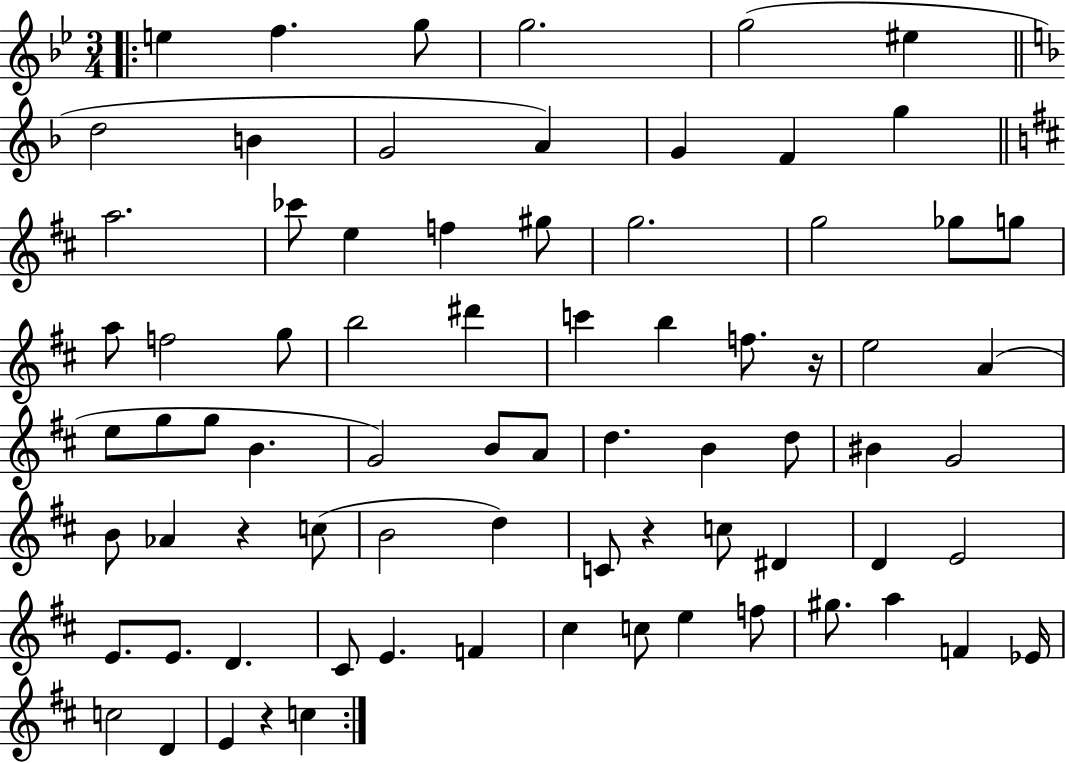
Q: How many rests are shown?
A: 4